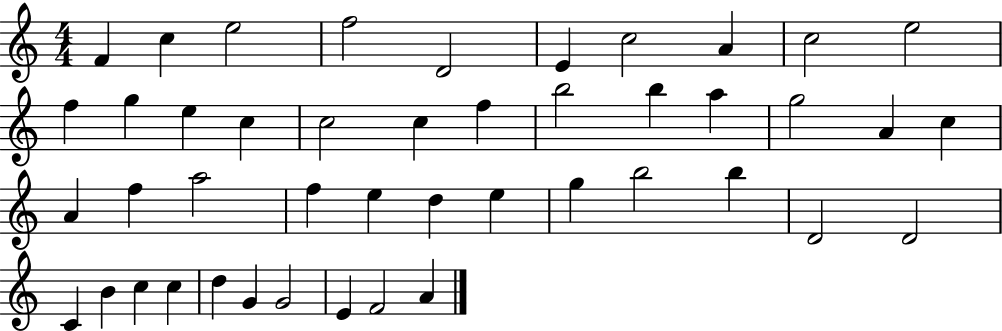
F4/q C5/q E5/h F5/h D4/h E4/q C5/h A4/q C5/h E5/h F5/q G5/q E5/q C5/q C5/h C5/q F5/q B5/h B5/q A5/q G5/h A4/q C5/q A4/q F5/q A5/h F5/q E5/q D5/q E5/q G5/q B5/h B5/q D4/h D4/h C4/q B4/q C5/q C5/q D5/q G4/q G4/h E4/q F4/h A4/q